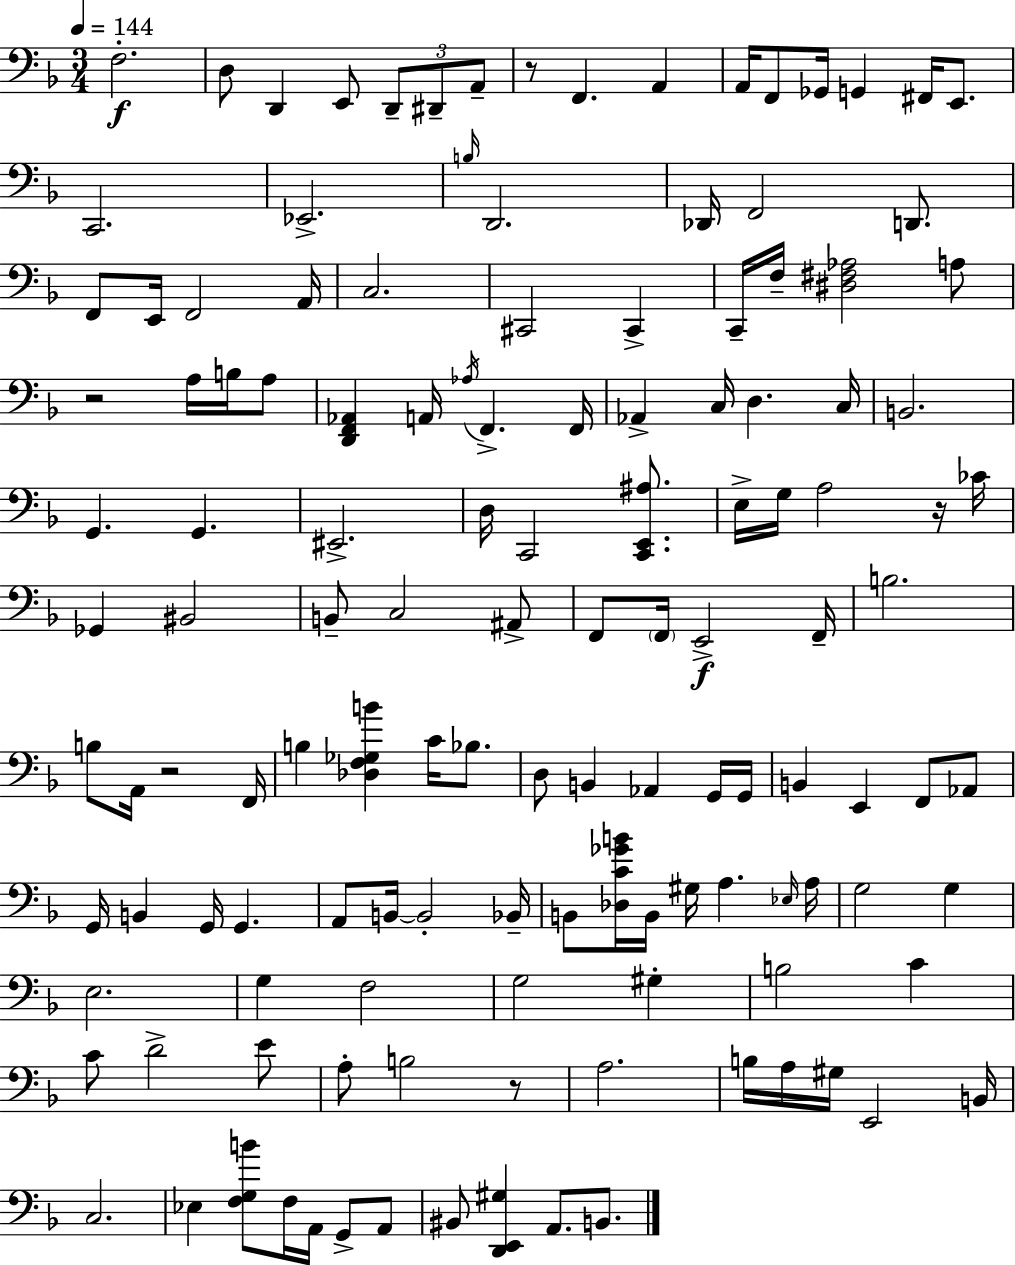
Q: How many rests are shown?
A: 5